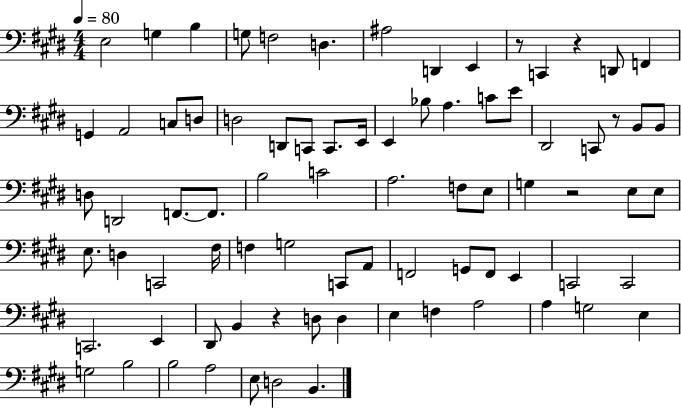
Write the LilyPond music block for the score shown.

{
  \clef bass
  \numericTimeSignature
  \time 4/4
  \key e \major
  \tempo 4 = 80
  e2 g4 b4 | g8 f2 d4. | ais2 d,4 e,4 | r8 c,4 r4 d,8 f,4 | \break g,4 a,2 c8 d8 | d2 d,8 c,8 c,8. e,16 | e,4 bes8 a4. c'8 e'8 | dis,2 c,8 r8 b,8 b,8 | \break d8 d,2 f,8.~ f,8. | b2 c'2 | a2. f8 e8 | g4 r2 e8 e8 | \break e8. d4 c,2 fis16 | f4 g2 c,8 a,8 | f,2 g,8 f,8 e,4 | c,2 c,2 | \break c,2. e,4 | dis,8 b,4 r4 d8 d4 | e4 f4 a2 | a4 g2 e4 | \break g2 b2 | b2 a2 | e8 d2 b,4. | \bar "|."
}